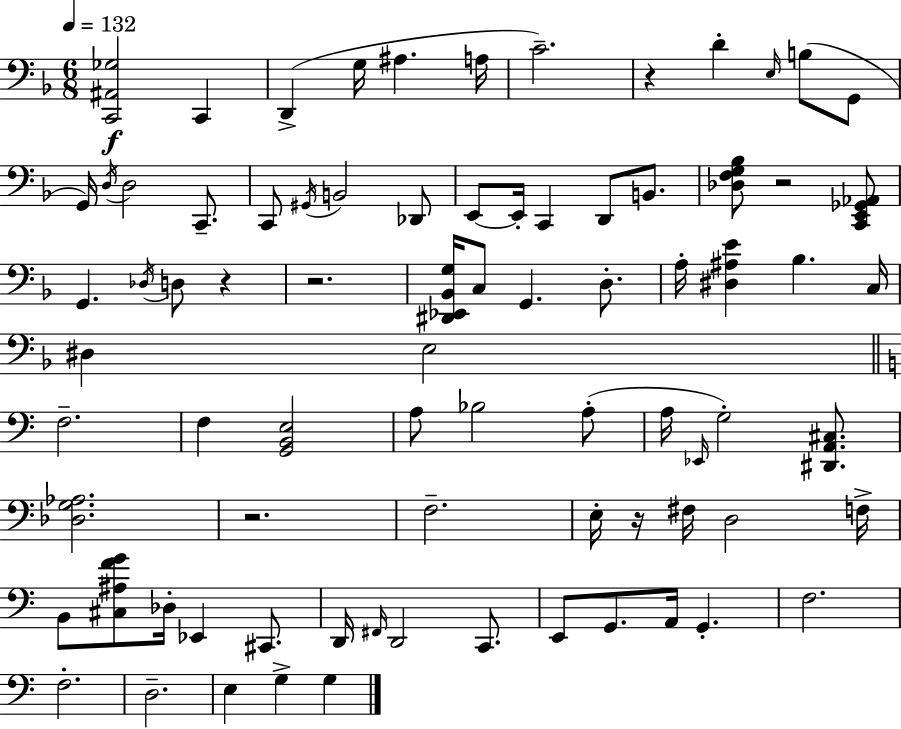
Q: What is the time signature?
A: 6/8